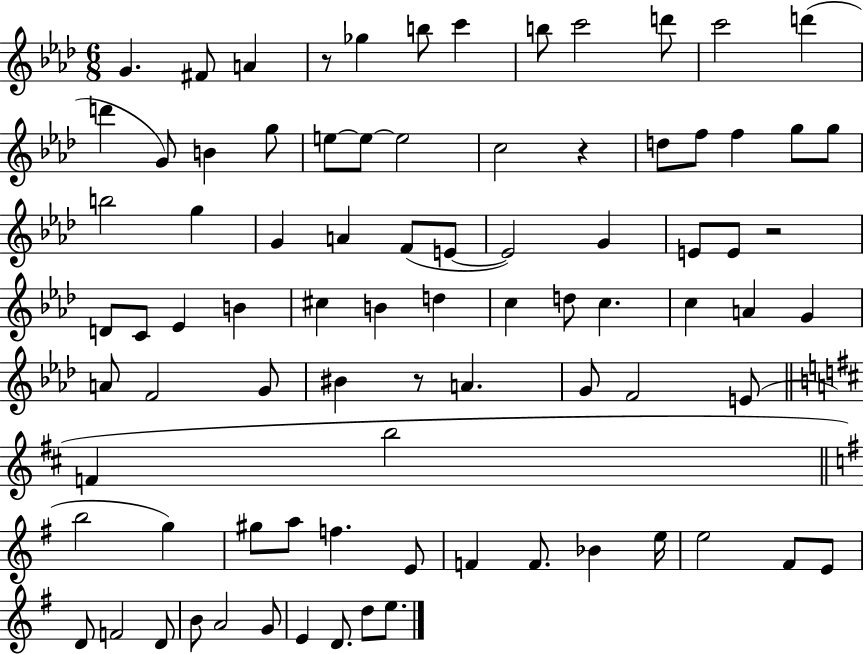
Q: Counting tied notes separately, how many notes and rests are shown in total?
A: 84